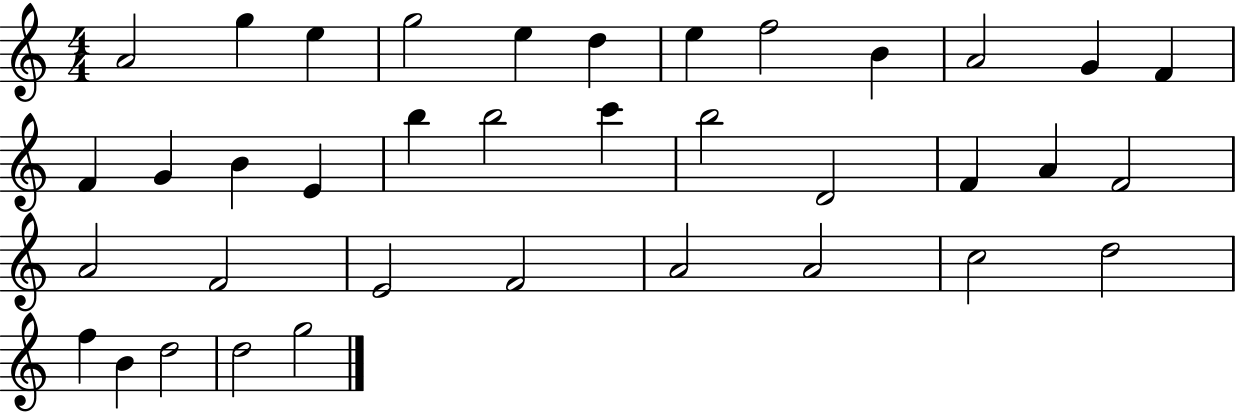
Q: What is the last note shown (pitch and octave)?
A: G5